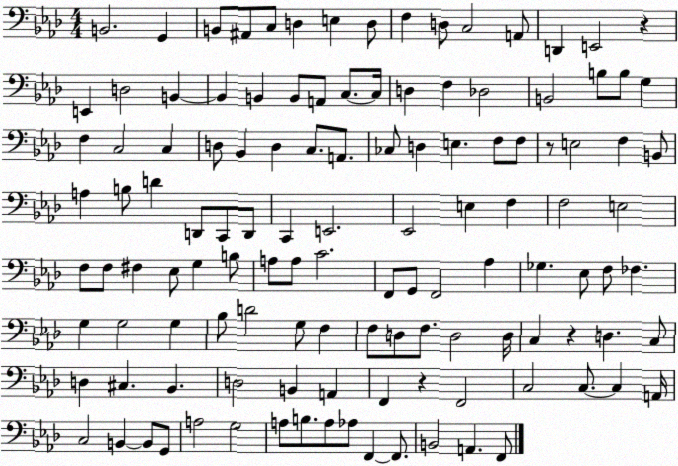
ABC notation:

X:1
T:
M:4/4
L:1/8
K:Ab clef=bass
=B,,6 G,,2 | =B,, ^A,, C, =D,2 =E,2 =D, | F,2 =D, C,4 =A,, | =D,,2 =E,,4 z2 |
=E,,2 =D,4 =B,,2- | =B,,2 =B,,2 =B,, =A,, C,3/2- C,/2 | =D,2 F,2 _D,4 | =B,,4 =B, =B, G,2 |
F,2 C,4 C,2 | =D, B,,2 =D,2 C,3/2 =A,,3/2 | _C, =D,2 =E,3 F, F, | z =E,4 F,2 =B,, |
=A,2 =B, =D2 =D,, C,, =D,, | C,,2 =E,,6 | E,,4 =E,2 F,2 | F,4 =E,4 |
F, F, ^F,2 E, G,2 =B, | =A, =A, C6 | F,, G,, F,,4 A,2 | _G,3 E, F, _F,3 |
G,2 G,4 G,2 | B, =D4 G, F,2 | F, =D, F,3/2 =D,4 =D,/2 | C,2 z2 =D,3 C, |
=D,2 ^C,3 B,,3 | =D,4 =B,,2 =A,,2 | F,,2 z2 F,,4 | C,4 C,3/2- C,2 =A,,/2 |
C,4 =B,,2- =B,, G,, | =A,4 G,4 | =A, =B,3/2 =A, _A, F,,2- F,,3/2 | =B,,4 =A,,3 F,, |]